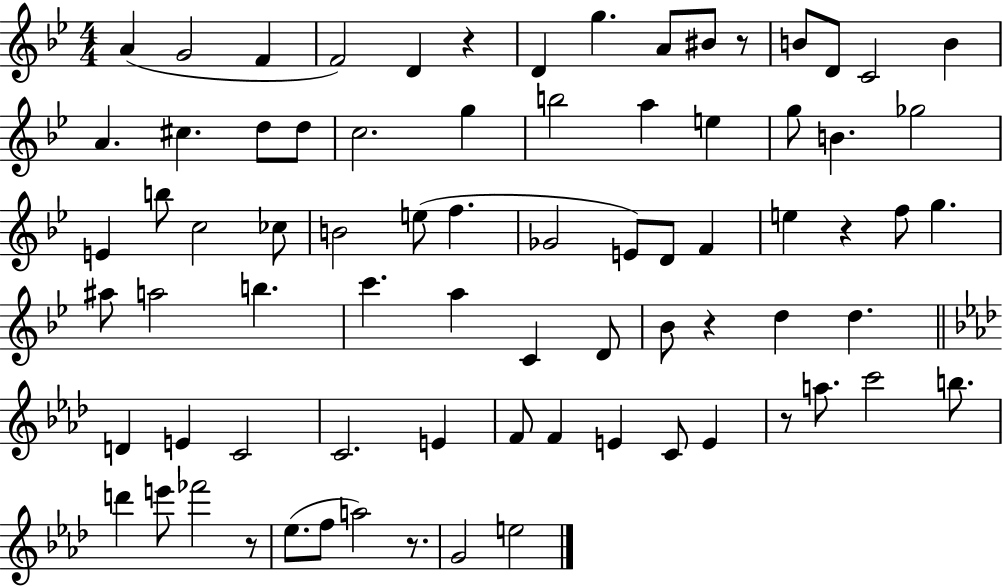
A4/q G4/h F4/q F4/h D4/q R/q D4/q G5/q. A4/e B#4/e R/e B4/e D4/e C4/h B4/q A4/q. C#5/q. D5/e D5/e C5/h. G5/q B5/h A5/q E5/q G5/e B4/q. Gb5/h E4/q B5/e C5/h Cb5/e B4/h E5/e F5/q. Gb4/h E4/e D4/e F4/q E5/q R/q F5/e G5/q. A#5/e A5/h B5/q. C6/q. A5/q C4/q D4/e Bb4/e R/q D5/q D5/q. D4/q E4/q C4/h C4/h. E4/q F4/e F4/q E4/q C4/e E4/q R/e A5/e. C6/h B5/e. D6/q E6/e Fb6/h R/e Eb5/e. F5/e A5/h R/e. G4/h E5/h